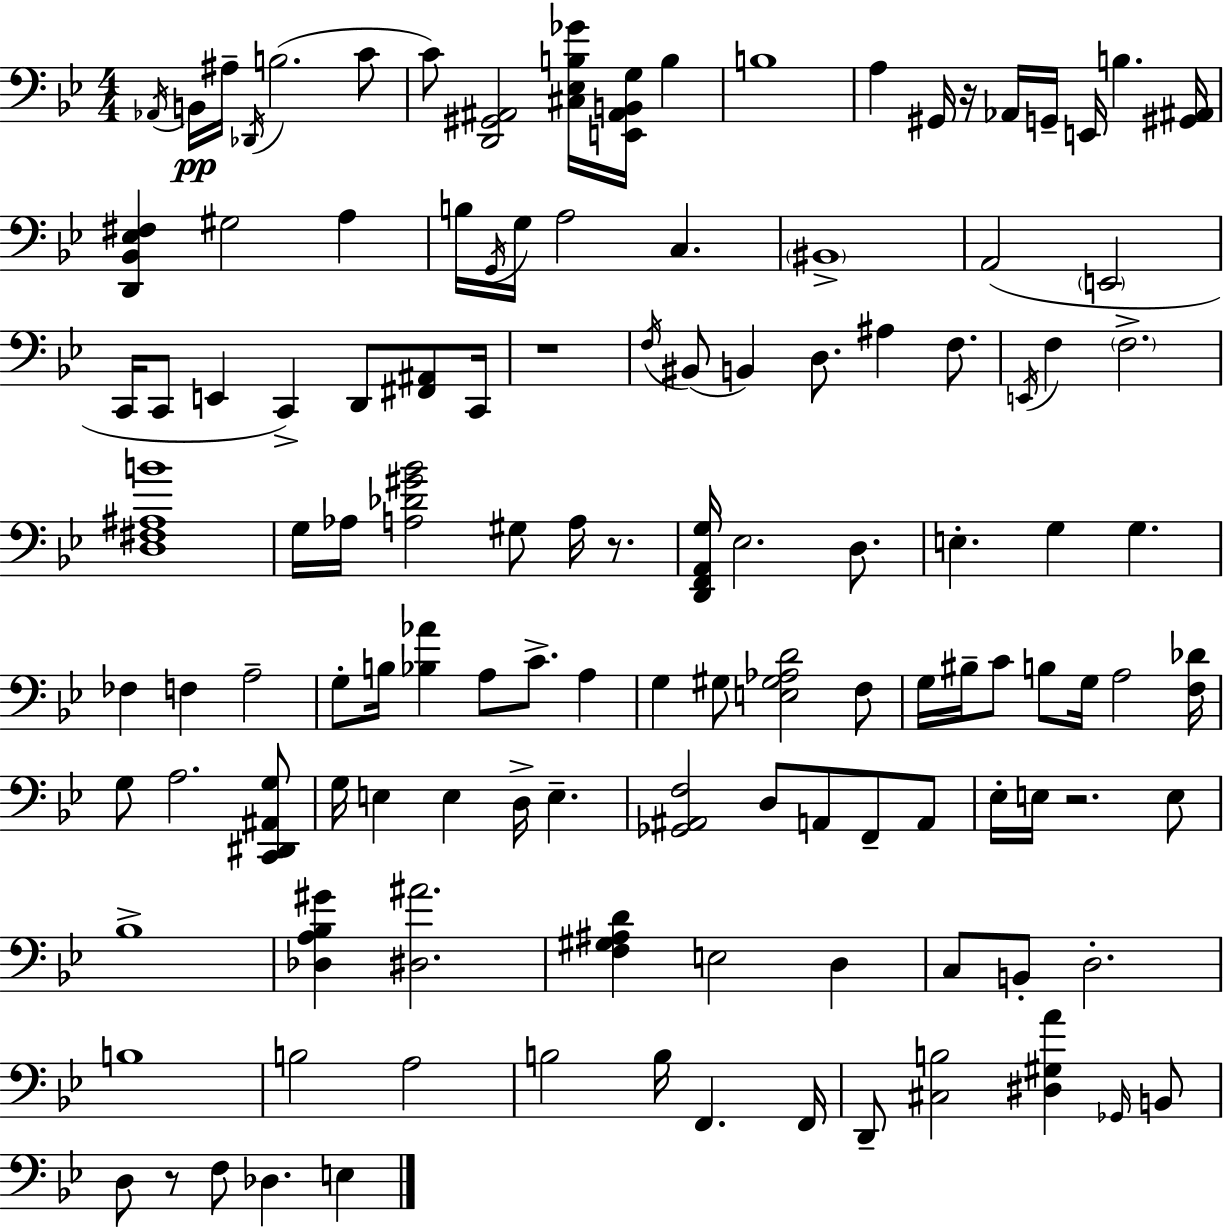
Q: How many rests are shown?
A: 5